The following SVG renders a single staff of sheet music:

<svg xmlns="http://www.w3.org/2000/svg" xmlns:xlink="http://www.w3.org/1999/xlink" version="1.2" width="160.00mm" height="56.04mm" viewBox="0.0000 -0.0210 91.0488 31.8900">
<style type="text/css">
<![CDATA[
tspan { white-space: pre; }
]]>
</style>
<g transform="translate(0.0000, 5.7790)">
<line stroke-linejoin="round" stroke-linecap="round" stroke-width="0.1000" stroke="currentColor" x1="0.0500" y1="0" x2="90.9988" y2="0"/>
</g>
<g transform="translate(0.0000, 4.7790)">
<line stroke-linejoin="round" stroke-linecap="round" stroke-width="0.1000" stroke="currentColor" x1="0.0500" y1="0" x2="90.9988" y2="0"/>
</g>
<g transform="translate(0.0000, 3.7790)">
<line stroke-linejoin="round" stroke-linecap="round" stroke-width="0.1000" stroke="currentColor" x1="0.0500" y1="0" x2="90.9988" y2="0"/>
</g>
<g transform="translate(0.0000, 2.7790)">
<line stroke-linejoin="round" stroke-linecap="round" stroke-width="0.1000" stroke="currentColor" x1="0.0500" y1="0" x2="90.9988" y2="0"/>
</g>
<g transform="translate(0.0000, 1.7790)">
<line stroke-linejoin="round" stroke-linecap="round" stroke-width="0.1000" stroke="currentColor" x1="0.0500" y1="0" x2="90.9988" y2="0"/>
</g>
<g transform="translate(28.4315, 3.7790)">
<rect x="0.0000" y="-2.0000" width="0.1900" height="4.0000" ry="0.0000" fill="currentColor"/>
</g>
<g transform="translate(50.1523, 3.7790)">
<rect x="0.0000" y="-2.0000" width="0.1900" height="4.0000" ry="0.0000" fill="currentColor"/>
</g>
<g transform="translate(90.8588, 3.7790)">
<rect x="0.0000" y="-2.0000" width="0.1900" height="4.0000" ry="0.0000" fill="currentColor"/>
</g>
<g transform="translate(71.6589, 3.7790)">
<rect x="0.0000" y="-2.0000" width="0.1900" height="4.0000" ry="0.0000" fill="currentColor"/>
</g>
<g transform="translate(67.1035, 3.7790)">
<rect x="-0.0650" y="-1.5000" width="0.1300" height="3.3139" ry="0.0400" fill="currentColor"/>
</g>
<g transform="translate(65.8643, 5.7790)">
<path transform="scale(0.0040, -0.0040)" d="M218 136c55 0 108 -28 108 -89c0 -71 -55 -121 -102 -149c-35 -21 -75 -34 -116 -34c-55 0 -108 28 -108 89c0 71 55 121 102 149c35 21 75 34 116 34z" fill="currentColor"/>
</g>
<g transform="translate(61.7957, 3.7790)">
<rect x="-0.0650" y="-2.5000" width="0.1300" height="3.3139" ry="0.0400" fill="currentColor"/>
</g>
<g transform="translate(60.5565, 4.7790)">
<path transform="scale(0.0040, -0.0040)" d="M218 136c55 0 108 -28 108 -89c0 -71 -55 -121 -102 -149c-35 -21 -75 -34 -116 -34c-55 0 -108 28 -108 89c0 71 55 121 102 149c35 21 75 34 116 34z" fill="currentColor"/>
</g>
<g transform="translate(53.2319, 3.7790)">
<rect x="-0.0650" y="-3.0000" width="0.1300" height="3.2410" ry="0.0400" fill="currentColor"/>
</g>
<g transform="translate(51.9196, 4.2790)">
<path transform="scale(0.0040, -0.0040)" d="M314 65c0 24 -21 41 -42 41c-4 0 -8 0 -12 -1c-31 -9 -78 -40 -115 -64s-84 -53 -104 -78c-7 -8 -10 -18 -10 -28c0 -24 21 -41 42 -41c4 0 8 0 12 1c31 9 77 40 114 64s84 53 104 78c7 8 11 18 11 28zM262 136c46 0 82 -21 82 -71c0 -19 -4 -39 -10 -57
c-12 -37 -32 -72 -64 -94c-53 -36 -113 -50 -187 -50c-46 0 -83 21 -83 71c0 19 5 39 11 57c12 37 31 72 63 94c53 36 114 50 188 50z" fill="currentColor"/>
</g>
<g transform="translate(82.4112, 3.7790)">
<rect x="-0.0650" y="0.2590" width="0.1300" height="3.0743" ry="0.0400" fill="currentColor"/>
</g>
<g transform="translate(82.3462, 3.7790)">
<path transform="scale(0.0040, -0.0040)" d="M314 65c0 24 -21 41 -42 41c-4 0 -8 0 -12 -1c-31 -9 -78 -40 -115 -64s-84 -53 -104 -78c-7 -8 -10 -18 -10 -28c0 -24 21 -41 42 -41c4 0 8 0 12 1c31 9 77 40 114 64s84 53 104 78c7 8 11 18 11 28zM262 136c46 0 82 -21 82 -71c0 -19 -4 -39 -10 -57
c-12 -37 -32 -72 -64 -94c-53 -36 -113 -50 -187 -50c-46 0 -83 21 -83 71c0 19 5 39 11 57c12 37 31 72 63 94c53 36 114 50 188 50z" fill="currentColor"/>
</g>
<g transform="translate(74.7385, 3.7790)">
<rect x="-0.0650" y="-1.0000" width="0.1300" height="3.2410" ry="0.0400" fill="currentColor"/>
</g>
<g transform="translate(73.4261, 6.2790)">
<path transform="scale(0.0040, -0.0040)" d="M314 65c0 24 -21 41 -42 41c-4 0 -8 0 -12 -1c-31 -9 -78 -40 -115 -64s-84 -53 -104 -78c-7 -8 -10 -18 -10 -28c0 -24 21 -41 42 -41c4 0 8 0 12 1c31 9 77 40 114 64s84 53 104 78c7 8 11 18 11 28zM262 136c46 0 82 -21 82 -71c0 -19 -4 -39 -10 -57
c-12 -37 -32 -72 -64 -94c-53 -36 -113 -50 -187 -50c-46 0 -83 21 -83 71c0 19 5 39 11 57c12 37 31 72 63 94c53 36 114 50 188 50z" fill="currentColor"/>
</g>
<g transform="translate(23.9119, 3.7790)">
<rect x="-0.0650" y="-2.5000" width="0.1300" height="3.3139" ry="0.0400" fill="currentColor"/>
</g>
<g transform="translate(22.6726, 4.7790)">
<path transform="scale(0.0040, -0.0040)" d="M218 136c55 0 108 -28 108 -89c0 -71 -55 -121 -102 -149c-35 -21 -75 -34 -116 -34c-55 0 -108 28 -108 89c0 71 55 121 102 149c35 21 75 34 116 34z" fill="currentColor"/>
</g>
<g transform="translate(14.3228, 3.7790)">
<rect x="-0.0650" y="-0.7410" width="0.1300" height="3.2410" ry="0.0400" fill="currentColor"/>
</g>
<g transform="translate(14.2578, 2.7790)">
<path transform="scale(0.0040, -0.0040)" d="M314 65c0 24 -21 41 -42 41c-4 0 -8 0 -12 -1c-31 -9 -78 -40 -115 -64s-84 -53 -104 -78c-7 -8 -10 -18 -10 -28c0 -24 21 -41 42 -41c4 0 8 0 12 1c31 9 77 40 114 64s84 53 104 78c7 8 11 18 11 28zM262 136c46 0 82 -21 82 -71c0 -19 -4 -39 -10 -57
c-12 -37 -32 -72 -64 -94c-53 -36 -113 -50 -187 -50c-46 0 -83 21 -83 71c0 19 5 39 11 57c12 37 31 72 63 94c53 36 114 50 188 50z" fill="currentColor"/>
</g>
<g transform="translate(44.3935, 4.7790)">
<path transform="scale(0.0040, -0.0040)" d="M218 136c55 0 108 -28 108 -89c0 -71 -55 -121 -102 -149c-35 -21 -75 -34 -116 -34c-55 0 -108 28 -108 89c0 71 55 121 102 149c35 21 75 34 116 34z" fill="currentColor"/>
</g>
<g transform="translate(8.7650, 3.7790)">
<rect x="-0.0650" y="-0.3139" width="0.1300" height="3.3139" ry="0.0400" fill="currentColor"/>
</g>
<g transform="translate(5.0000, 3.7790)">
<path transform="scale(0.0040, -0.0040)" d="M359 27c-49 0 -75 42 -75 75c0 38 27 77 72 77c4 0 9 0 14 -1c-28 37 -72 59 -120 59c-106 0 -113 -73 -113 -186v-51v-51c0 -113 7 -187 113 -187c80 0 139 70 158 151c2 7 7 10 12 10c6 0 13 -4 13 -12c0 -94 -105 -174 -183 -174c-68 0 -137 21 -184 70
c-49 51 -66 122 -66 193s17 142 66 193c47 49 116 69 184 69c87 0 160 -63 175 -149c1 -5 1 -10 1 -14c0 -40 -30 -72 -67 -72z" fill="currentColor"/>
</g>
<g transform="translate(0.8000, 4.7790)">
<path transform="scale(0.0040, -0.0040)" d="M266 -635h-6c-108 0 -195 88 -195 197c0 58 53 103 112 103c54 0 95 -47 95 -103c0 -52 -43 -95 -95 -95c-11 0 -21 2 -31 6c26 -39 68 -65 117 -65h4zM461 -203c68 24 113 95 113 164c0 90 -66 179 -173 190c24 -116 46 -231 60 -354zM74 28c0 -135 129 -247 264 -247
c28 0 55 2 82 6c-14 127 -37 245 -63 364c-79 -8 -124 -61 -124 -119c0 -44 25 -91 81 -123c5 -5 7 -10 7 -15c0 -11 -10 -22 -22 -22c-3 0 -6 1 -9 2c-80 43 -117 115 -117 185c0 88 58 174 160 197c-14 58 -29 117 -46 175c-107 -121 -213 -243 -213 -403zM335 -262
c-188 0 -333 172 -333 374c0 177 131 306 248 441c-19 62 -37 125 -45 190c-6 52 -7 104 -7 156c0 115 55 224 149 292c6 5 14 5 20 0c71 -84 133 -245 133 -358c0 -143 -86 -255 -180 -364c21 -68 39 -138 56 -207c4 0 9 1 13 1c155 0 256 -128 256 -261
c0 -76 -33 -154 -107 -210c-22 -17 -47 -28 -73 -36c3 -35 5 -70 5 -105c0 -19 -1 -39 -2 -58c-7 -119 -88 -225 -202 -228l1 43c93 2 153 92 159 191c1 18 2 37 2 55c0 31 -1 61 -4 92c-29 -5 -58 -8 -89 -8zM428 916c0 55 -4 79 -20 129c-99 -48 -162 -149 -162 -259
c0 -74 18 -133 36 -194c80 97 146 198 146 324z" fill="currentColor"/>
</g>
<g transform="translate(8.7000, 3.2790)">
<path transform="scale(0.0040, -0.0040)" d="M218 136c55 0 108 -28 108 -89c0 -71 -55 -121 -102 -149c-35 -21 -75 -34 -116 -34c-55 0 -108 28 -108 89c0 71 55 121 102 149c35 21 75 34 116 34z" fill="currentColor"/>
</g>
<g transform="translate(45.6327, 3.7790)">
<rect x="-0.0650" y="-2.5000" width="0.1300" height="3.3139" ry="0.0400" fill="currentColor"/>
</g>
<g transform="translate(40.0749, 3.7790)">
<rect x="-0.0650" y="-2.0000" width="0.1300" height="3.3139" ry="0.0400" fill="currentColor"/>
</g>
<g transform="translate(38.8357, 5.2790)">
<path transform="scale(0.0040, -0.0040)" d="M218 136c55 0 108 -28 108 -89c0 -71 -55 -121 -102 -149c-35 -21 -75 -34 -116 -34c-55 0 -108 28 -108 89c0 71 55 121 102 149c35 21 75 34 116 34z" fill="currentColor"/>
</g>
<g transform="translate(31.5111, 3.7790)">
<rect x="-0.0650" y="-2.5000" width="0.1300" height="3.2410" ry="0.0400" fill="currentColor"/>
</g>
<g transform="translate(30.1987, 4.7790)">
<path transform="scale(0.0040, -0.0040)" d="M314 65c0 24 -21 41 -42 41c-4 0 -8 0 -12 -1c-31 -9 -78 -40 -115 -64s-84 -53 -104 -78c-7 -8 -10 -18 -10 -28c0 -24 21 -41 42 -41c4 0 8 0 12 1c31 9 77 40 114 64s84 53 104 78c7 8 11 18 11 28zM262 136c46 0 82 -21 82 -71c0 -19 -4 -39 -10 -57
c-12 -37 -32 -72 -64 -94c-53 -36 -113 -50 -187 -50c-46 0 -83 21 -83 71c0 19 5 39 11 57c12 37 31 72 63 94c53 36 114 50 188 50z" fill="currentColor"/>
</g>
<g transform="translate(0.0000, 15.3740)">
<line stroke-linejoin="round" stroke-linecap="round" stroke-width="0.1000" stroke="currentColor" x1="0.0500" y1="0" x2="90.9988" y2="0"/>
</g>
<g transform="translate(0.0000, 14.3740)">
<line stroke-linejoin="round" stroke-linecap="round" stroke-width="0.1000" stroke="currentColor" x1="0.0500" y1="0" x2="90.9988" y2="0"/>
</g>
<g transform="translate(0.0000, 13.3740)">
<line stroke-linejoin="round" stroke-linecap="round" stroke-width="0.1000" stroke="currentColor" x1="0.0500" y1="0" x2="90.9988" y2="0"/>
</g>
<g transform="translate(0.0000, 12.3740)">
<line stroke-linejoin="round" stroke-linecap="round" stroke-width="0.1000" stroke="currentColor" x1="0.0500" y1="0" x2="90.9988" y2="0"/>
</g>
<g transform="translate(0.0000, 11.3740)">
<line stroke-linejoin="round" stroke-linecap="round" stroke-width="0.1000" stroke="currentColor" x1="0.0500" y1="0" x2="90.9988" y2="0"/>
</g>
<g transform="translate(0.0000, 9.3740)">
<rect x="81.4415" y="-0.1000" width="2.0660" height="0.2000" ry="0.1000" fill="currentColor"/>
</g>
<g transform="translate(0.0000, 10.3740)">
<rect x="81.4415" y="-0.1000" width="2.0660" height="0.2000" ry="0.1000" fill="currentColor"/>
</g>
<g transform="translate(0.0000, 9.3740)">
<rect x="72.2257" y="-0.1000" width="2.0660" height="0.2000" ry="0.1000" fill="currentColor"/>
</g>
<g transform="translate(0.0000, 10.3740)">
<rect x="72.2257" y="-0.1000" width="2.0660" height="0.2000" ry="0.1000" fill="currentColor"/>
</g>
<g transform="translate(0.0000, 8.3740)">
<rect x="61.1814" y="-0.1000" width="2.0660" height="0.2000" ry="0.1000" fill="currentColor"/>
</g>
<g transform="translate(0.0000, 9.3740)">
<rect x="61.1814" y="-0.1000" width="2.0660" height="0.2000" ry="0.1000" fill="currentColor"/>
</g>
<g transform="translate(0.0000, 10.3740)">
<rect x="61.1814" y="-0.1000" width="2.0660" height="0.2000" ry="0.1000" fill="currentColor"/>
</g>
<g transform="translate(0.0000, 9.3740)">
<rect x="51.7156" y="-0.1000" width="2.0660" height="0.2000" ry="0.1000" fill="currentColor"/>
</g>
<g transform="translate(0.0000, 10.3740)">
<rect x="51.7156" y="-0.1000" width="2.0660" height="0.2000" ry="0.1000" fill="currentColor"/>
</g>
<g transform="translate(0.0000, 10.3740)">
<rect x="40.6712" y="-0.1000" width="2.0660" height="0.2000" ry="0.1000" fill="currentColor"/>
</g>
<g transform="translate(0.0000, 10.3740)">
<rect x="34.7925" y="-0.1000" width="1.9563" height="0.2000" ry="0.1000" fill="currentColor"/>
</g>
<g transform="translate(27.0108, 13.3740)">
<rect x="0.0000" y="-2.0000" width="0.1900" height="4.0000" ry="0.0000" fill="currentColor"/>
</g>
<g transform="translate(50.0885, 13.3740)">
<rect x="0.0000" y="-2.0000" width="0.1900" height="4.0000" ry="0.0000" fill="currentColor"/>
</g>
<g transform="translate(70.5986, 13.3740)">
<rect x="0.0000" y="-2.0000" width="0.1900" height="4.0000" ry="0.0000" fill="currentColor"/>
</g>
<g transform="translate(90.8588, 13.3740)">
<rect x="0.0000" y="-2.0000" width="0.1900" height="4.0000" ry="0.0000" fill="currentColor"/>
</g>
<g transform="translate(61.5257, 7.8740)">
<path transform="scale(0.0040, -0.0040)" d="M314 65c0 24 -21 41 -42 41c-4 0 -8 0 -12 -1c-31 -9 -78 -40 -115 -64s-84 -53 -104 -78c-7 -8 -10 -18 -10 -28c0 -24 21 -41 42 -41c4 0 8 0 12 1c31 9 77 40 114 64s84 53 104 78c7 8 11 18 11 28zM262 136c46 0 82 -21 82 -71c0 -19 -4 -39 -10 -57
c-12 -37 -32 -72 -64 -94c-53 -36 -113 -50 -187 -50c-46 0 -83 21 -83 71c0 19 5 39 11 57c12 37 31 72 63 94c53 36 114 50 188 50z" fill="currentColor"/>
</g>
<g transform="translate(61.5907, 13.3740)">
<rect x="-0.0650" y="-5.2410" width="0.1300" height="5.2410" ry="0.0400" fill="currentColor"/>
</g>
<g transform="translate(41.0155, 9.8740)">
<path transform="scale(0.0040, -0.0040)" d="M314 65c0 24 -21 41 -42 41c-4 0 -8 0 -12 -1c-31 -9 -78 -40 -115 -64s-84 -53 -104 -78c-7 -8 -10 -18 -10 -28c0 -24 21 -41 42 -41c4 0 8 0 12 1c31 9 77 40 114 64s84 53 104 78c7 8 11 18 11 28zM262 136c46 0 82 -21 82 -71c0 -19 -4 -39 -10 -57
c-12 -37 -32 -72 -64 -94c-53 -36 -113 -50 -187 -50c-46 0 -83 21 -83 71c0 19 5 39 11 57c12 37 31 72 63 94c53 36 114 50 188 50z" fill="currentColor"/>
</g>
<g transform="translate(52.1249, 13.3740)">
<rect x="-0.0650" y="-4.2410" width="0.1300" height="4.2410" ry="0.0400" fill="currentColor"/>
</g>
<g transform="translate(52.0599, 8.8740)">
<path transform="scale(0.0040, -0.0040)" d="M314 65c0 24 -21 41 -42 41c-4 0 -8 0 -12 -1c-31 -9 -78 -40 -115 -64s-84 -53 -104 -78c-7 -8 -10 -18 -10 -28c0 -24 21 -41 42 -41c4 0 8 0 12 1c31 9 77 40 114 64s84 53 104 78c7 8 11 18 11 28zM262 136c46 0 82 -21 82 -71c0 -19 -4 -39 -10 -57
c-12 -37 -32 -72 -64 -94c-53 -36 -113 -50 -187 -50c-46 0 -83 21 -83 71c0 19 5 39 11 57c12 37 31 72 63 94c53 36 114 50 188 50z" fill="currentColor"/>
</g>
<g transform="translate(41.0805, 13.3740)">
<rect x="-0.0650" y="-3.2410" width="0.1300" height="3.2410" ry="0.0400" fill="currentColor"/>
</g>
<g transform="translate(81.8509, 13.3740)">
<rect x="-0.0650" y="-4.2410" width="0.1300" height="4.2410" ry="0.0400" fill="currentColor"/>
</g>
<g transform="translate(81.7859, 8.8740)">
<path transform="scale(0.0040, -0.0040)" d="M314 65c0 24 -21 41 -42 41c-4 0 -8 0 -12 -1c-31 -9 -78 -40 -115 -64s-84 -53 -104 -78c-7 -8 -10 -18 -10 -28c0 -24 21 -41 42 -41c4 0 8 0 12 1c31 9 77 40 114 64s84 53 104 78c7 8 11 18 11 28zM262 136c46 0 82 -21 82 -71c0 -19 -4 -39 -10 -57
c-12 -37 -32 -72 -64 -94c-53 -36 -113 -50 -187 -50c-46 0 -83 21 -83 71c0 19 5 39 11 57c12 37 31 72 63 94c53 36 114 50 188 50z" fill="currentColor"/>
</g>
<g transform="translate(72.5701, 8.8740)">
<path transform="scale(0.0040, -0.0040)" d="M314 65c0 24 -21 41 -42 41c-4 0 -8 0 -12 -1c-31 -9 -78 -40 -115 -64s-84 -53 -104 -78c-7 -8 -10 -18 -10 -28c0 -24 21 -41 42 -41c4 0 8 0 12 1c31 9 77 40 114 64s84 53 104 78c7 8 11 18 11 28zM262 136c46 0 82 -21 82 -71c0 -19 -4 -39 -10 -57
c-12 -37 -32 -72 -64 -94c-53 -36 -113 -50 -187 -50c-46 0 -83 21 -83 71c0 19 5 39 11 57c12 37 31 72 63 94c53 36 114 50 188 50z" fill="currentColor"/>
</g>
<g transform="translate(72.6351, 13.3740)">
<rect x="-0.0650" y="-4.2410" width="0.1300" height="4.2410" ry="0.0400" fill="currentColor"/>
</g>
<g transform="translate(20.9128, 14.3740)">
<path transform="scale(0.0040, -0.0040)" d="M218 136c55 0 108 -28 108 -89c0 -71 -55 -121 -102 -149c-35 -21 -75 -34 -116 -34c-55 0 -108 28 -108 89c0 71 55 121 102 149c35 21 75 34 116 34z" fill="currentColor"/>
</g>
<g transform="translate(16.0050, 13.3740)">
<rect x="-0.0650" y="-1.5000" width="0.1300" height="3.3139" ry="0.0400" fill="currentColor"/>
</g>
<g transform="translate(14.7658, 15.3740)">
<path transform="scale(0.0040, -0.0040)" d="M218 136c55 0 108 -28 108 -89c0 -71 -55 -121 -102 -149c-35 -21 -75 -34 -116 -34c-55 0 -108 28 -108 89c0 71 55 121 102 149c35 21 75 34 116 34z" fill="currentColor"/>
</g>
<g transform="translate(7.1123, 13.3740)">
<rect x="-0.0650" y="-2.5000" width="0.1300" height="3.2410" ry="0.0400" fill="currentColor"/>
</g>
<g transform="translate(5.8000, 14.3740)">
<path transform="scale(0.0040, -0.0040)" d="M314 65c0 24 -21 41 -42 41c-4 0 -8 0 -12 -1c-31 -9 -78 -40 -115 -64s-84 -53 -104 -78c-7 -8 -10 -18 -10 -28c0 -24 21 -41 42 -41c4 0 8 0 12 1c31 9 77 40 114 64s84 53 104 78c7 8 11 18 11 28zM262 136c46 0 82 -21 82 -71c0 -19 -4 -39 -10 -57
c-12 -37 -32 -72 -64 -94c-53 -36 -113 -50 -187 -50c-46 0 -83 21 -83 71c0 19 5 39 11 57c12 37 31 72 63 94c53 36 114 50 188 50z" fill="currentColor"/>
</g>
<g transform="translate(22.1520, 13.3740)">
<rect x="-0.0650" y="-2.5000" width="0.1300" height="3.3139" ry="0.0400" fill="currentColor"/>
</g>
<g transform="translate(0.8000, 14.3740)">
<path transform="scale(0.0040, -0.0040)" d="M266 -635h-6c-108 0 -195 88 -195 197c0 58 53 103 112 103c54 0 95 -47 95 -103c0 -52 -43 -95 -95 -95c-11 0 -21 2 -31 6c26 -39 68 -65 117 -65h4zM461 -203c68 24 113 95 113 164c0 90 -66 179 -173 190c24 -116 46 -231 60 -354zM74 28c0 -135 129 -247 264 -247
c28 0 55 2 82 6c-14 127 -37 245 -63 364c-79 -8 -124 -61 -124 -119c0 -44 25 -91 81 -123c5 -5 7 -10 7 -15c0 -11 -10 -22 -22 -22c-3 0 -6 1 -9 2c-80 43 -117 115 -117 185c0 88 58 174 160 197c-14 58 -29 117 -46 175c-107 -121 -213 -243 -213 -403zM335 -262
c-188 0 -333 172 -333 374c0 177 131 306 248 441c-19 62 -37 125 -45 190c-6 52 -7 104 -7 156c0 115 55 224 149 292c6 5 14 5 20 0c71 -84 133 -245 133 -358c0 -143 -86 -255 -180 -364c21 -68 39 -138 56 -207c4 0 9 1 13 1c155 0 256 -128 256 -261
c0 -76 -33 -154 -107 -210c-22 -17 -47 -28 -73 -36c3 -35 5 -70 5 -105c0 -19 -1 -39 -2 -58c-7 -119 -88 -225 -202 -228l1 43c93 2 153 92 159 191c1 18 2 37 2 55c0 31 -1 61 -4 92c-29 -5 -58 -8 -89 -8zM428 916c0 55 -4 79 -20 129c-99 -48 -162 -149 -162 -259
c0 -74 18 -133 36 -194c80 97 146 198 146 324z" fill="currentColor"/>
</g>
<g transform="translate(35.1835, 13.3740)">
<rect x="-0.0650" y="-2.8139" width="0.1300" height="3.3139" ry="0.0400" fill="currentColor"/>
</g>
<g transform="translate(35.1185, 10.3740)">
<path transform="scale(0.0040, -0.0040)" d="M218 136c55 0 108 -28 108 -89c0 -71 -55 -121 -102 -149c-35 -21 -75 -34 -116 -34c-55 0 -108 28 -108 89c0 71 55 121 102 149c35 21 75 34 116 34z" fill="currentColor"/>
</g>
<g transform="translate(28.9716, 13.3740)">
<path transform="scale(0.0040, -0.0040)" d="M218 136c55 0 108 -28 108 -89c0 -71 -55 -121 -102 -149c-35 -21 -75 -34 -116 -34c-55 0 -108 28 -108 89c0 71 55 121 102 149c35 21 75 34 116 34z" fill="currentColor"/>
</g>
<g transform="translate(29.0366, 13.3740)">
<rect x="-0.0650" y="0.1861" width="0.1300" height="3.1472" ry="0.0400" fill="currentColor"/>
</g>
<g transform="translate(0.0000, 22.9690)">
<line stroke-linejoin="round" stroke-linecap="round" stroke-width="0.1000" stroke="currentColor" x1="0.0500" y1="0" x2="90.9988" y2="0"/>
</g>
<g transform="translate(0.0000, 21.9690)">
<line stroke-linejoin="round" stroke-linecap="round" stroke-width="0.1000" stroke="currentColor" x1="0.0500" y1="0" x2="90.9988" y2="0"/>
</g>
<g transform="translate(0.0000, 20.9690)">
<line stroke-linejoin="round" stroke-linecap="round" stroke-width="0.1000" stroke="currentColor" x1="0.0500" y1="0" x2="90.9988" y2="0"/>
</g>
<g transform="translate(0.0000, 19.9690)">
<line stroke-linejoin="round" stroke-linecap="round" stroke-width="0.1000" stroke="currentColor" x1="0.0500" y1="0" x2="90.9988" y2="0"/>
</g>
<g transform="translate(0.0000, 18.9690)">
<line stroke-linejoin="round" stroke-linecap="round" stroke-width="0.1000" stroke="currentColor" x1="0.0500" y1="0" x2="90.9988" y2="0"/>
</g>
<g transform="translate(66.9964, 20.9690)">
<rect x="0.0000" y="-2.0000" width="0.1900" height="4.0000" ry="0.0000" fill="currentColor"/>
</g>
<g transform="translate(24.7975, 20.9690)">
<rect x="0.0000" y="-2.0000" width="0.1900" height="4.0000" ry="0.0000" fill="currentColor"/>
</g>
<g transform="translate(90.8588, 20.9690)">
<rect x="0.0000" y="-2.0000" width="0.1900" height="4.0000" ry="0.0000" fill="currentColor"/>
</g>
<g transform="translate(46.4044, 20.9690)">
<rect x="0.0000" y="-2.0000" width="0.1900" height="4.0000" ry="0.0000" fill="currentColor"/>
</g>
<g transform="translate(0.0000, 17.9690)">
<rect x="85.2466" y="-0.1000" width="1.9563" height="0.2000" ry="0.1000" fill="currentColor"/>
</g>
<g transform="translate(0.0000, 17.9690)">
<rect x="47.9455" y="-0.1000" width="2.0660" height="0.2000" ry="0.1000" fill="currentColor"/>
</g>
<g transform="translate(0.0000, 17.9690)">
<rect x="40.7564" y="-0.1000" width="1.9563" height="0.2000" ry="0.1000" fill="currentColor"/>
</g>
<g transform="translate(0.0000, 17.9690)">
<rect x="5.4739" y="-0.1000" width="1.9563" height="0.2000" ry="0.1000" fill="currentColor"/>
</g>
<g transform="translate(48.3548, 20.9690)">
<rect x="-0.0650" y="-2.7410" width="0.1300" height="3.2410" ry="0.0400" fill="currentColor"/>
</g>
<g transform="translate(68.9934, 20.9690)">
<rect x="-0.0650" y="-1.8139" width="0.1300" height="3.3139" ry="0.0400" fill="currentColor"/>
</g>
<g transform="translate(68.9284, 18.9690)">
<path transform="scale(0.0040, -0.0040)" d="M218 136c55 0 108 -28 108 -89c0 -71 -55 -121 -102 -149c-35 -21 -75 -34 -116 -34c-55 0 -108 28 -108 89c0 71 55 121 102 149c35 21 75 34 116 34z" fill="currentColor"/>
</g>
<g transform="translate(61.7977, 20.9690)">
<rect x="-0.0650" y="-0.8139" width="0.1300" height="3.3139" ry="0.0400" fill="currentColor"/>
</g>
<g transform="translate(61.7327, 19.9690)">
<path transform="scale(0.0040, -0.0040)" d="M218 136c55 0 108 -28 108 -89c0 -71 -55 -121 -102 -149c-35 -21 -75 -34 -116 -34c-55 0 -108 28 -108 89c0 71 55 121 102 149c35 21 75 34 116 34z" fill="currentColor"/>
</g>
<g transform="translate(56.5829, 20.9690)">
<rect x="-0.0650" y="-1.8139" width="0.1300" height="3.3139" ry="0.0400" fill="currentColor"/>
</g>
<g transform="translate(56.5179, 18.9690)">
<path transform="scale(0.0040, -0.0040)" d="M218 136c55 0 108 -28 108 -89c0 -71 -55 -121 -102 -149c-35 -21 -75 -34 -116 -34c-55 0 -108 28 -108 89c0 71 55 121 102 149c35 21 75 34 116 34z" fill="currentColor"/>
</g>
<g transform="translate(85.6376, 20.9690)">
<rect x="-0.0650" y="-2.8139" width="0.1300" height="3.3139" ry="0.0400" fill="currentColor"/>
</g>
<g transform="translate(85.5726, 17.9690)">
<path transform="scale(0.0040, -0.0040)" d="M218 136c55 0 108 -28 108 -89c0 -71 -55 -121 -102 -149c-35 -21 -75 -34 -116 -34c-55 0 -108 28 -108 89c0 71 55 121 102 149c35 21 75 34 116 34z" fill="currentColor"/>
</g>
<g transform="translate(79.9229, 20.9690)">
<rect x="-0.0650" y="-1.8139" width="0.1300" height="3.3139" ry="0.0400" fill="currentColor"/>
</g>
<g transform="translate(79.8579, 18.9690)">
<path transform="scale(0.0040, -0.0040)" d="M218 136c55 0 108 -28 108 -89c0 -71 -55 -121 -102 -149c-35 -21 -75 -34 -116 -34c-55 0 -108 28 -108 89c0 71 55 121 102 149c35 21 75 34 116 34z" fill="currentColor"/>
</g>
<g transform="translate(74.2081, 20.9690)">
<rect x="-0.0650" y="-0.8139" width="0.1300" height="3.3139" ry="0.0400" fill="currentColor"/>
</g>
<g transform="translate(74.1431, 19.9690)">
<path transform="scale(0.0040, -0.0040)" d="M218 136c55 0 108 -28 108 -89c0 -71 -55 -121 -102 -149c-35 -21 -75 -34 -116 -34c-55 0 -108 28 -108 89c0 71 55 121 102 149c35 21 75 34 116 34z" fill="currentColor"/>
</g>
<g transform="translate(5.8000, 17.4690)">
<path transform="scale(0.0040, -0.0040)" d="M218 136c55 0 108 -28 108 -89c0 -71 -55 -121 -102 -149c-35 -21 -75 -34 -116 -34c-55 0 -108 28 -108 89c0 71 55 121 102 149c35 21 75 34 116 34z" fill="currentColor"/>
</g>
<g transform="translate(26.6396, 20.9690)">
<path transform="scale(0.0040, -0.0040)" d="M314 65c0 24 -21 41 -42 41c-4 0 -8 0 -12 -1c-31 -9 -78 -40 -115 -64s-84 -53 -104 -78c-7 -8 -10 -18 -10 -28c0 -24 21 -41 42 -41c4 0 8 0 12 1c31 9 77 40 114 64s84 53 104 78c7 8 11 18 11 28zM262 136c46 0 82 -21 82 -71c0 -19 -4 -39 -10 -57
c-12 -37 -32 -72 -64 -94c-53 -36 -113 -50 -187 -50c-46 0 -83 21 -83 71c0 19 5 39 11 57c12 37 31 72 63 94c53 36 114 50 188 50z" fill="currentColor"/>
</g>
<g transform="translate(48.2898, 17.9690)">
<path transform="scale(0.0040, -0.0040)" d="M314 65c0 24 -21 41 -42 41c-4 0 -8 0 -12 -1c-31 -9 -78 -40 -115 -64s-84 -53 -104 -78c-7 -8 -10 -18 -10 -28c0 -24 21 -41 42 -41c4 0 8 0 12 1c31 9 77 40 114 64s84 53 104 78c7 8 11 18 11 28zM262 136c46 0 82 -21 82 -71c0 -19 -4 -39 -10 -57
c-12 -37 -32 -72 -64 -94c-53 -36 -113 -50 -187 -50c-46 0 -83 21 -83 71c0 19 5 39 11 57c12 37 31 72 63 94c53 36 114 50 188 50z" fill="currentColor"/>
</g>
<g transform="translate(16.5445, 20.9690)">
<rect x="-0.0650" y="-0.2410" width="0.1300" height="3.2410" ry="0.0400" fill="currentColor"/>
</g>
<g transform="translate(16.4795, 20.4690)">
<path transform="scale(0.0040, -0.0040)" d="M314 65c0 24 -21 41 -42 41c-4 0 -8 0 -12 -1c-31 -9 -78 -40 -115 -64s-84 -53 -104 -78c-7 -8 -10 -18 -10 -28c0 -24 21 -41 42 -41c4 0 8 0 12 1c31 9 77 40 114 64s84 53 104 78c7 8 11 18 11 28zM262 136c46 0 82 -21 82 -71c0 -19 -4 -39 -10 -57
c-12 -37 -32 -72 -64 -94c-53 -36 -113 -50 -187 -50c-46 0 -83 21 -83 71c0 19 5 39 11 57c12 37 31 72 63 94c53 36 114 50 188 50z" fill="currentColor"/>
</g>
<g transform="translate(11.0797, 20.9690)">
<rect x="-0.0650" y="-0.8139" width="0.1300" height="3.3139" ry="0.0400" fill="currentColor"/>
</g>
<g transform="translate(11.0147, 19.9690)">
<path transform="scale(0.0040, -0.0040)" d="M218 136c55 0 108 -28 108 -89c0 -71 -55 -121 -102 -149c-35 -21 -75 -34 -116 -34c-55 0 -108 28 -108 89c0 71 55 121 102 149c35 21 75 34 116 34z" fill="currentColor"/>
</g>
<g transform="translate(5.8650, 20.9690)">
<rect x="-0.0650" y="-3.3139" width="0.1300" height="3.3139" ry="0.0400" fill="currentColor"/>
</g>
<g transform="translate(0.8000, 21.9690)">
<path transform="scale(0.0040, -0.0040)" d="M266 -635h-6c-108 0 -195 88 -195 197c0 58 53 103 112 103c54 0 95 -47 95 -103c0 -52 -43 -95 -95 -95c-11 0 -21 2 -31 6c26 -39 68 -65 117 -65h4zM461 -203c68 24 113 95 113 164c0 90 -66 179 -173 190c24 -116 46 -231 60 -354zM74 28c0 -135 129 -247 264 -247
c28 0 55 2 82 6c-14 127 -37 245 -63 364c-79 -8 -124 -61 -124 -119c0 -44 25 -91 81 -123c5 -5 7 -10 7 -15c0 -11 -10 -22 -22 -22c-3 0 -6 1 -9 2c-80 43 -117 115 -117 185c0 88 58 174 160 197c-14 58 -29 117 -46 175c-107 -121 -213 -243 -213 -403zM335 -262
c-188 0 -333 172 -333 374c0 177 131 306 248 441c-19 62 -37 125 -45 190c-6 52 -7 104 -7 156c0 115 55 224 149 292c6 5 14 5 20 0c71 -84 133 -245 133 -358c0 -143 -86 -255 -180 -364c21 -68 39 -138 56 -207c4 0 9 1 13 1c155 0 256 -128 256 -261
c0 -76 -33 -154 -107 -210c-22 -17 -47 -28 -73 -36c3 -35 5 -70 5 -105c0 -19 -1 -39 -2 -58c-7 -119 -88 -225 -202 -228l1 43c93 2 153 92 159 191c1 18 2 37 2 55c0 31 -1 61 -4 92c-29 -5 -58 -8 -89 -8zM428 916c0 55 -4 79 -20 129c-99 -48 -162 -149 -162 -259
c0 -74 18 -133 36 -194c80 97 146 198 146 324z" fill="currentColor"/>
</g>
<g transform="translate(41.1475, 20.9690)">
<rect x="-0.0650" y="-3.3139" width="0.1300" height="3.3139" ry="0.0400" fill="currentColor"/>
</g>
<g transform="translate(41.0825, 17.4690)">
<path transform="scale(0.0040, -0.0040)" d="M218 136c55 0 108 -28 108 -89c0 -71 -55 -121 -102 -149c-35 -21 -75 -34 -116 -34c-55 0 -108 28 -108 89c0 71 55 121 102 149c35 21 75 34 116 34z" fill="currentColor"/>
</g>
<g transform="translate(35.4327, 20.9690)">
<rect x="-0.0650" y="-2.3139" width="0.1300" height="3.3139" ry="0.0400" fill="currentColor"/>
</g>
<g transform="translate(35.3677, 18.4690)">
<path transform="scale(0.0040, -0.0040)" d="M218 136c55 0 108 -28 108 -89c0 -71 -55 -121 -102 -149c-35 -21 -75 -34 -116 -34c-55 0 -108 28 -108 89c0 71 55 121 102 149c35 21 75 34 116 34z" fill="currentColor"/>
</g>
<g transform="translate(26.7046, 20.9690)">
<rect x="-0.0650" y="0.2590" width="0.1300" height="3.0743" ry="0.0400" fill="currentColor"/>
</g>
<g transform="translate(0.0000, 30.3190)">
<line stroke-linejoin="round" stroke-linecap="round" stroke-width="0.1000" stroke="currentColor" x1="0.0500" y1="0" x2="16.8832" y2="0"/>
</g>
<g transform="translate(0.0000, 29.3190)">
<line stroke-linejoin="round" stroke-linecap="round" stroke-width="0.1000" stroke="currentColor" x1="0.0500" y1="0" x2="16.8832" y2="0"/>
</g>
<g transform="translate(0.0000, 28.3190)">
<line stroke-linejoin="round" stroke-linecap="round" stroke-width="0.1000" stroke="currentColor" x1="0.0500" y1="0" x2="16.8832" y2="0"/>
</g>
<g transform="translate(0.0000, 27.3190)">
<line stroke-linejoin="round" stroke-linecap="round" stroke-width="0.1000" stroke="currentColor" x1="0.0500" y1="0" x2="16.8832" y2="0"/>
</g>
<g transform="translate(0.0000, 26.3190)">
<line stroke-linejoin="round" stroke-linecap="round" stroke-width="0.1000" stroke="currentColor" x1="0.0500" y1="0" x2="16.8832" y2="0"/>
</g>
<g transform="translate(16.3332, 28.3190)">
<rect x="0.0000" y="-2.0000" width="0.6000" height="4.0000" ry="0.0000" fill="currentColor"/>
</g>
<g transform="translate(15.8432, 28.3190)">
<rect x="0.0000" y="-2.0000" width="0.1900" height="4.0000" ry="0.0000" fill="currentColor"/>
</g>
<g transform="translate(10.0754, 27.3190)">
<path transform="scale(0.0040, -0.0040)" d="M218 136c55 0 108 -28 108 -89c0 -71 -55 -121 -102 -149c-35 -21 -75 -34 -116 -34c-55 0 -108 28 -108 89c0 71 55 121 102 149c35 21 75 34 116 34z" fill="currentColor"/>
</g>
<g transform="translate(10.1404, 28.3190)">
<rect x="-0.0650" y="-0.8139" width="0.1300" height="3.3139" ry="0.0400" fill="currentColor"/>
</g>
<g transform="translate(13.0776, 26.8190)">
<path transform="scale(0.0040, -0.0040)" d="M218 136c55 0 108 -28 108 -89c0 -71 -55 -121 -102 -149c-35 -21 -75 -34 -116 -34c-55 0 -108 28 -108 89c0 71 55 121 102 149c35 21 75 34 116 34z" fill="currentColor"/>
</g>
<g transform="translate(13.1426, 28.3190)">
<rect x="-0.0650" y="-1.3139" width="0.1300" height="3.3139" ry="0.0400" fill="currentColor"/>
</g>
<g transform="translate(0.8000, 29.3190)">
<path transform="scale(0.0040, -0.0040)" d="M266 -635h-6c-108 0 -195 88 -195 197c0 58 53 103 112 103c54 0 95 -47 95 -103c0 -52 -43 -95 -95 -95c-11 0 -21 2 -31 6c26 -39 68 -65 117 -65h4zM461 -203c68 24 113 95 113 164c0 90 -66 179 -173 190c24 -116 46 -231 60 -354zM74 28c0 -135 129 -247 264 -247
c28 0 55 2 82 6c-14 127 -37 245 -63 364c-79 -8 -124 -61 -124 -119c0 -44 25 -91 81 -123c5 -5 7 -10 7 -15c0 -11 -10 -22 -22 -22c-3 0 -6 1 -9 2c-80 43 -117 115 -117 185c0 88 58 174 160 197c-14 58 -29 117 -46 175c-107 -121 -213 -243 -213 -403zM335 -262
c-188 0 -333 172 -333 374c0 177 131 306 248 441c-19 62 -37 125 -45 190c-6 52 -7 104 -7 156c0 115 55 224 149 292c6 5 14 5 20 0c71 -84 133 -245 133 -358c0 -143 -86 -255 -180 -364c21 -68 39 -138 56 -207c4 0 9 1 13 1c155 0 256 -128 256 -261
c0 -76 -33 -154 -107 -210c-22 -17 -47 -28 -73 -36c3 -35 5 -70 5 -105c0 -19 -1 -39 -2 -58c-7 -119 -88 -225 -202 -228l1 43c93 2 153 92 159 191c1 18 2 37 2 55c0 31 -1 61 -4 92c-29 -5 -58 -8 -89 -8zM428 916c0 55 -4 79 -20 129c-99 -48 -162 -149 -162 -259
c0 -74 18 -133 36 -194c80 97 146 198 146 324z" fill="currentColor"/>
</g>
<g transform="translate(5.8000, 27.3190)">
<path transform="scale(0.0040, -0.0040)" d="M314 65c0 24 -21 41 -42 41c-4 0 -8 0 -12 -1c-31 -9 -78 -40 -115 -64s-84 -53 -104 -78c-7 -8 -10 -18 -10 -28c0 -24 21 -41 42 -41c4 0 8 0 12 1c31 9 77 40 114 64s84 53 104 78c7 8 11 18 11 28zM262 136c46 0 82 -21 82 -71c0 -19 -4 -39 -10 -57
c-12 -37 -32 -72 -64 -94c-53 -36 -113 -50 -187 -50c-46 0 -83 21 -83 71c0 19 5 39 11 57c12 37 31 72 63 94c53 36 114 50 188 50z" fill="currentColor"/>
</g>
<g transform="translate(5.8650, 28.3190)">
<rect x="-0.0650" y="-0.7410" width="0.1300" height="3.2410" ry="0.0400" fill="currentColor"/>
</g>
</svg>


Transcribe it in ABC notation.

X:1
T:
M:C
L:1/8
K:C
c2 d4 G2 | G4 F2 G2 | A4 G2 E2 | D4 B4 |
G4 E2 G2 | B2 a2 b4 | d'4 f'4 | d'4 d'4 |
b2 d2 c4 | B4 g2 b2 | a4 f2 d2 | f2 d2 f2 a2 |
d4 d2 e2 |]